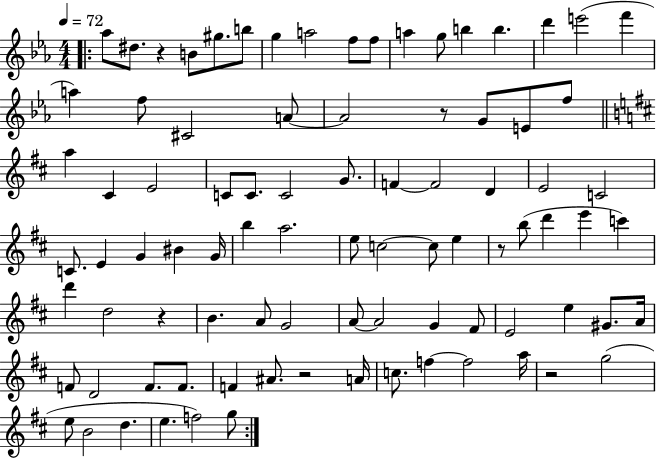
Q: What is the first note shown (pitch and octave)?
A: Ab5